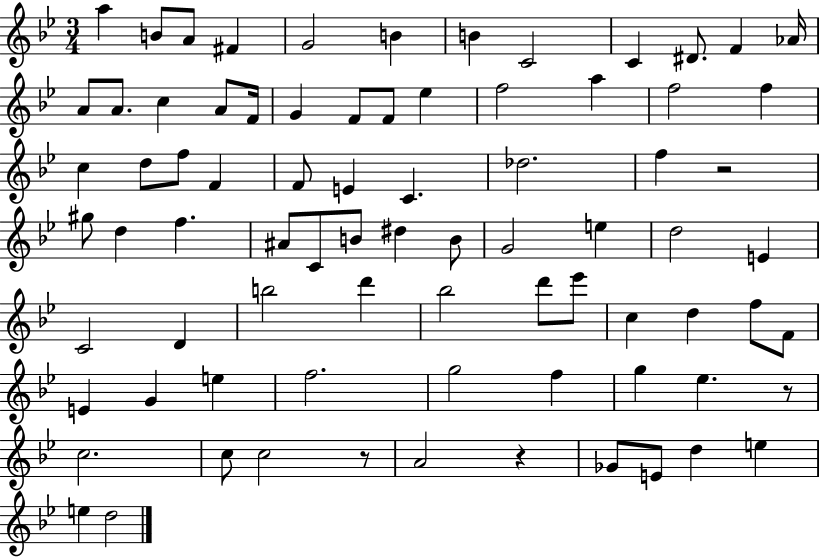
A5/q B4/e A4/e F#4/q G4/h B4/q B4/q C4/h C4/q D#4/e. F4/q Ab4/s A4/e A4/e. C5/q A4/e F4/s G4/q F4/e F4/e Eb5/q F5/h A5/q F5/h F5/q C5/q D5/e F5/e F4/q F4/e E4/q C4/q. Db5/h. F5/q R/h G#5/e D5/q F5/q. A#4/e C4/e B4/e D#5/q B4/e G4/h E5/q D5/h E4/q C4/h D4/q B5/h D6/q Bb5/h D6/e Eb6/e C5/q D5/q F5/e F4/e E4/q G4/q E5/q F5/h. G5/h F5/q G5/q Eb5/q. R/e C5/h. C5/e C5/h R/e A4/h R/q Gb4/e E4/e D5/q E5/q E5/q D5/h